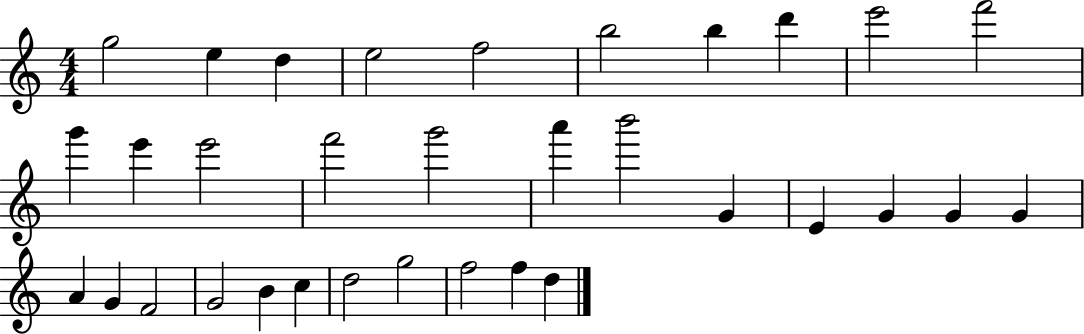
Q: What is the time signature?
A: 4/4